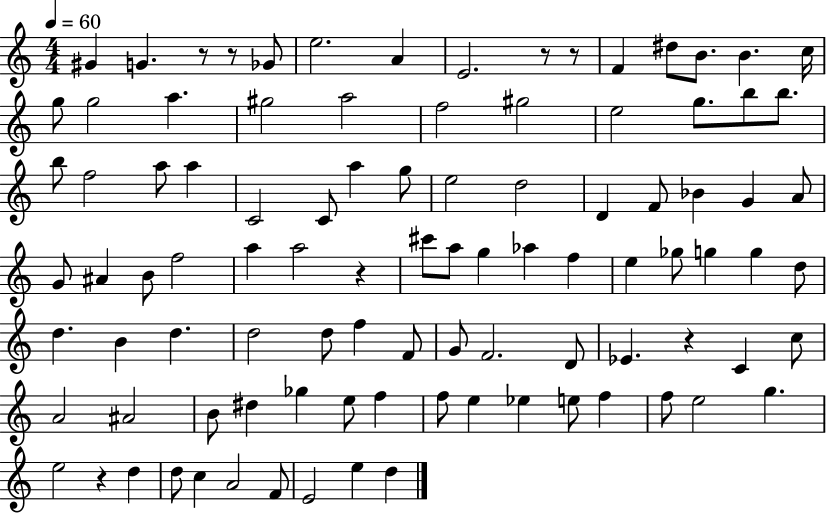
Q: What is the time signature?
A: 4/4